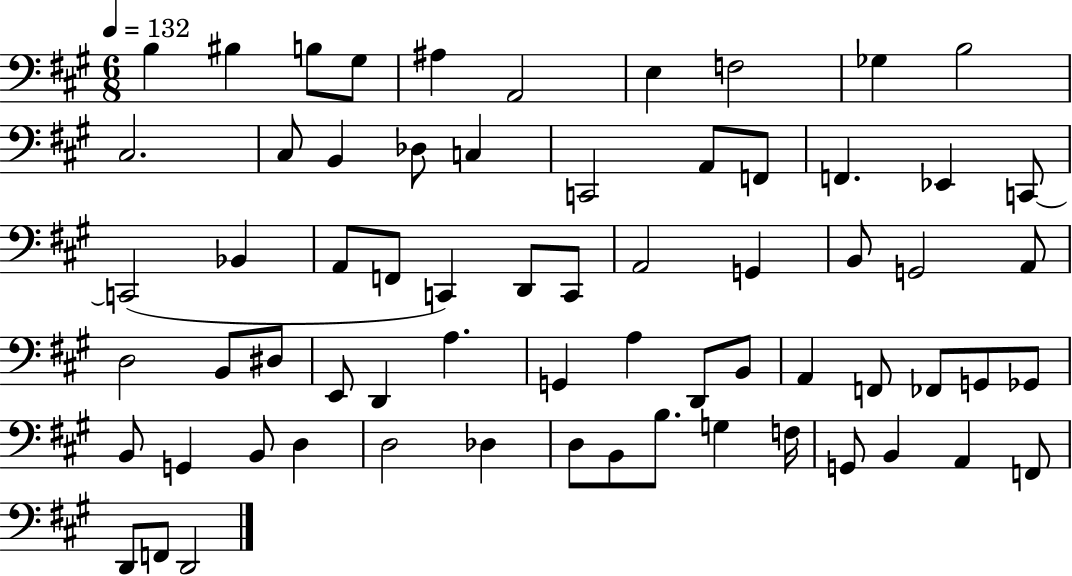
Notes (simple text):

B3/q B#3/q B3/e G#3/e A#3/q A2/h E3/q F3/h Gb3/q B3/h C#3/h. C#3/e B2/q Db3/e C3/q C2/h A2/e F2/e F2/q. Eb2/q C2/e C2/h Bb2/q A2/e F2/e C2/q D2/e C2/e A2/h G2/q B2/e G2/h A2/e D3/h B2/e D#3/e E2/e D2/q A3/q. G2/q A3/q D2/e B2/e A2/q F2/e Fb2/e G2/e Gb2/e B2/e G2/q B2/e D3/q D3/h Db3/q D3/e B2/e B3/e. G3/q F3/s G2/e B2/q A2/q F2/e D2/e F2/e D2/h